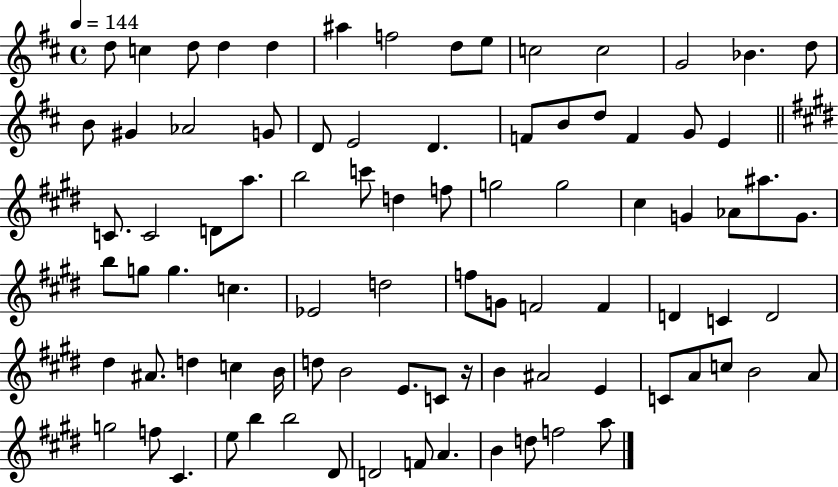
D5/e C5/q D5/e D5/q D5/q A#5/q F5/h D5/e E5/e C5/h C5/h G4/h Bb4/q. D5/e B4/e G#4/q Ab4/h G4/e D4/e E4/h D4/q. F4/e B4/e D5/e F4/q G4/e E4/q C4/e. C4/h D4/e A5/e. B5/h C6/e D5/q F5/e G5/h G5/h C#5/q G4/q Ab4/e A#5/e. G4/e. B5/e G5/e G5/q. C5/q. Eb4/h D5/h F5/e G4/e F4/h F4/q D4/q C4/q D4/h D#5/q A#4/e. D5/q C5/q B4/s D5/e B4/h E4/e. C4/e R/s B4/q A#4/h E4/q C4/e A4/e C5/e B4/h A4/e G5/h F5/e C#4/q. E5/e B5/q B5/h D#4/e D4/h F4/e A4/q. B4/q D5/e F5/h A5/e